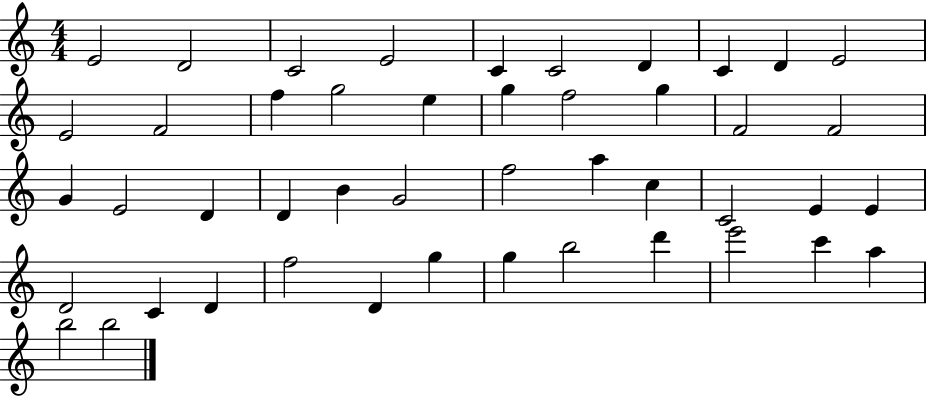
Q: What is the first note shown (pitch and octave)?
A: E4